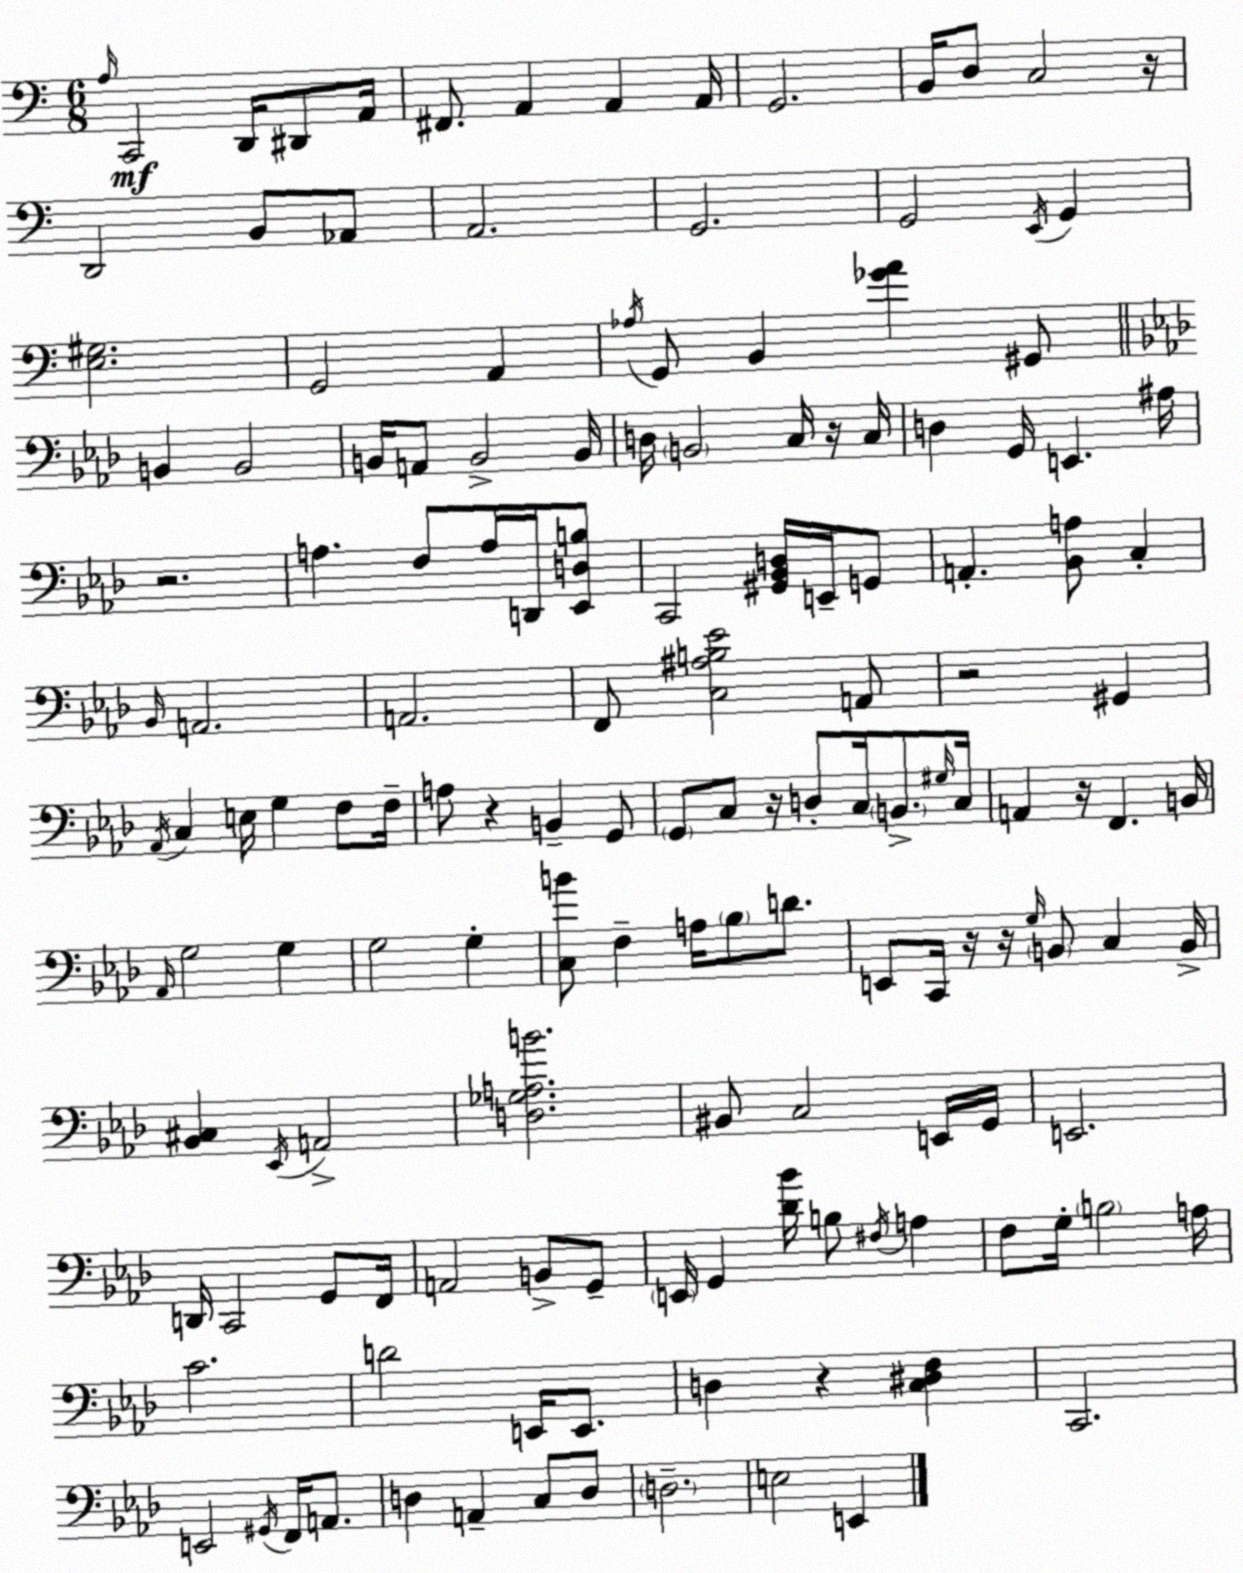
X:1
T:
M:6/8
L:1/8
K:C clef=bass
{A,/2} !mf!C,,4 D,,/2 ^D,, A,,/2 | ^F,,3/2 A,,2 A,,2 A,,/2 | G,,6 | B,,/2 D, C,4 z/2 |
D,,4 B,, _A,, | A,,6 | G,,6 | G,,4 {/E,,/2} G,,2 |
[E,^G,]6 | G,,4 A,,2 | {/_A,/2} G,, B,,2 [_G=A]2 ^G,, ||
K:Ab clef=bass
=B,,2 =B,,4 | =B,,/2 =A,, !accent!=B,,4 =B,,/2 | =D,/2 =B,,4 C,/2 z/2 C,/2 | =D,2 G,,/2 =E,,3 ^A,/2 |
z6 | =A,3 F, =A,/2 =D,,/2 [E,,=D,=B,] | C,,4 [^G,,B,,=D,]/2 !tenuto!=E,,/2 =G,, | .=A,,3 [B,,=A,] .C,2 |
{B,,/2} =A,,6 | =A,,6 | F,, [C,^A,=B,E]4 =A,, | z4 ^G,,2 |
{/A,,/2} C,2 =E,/2 G,2 F, !tenuto!F,/2 | =A, z2 !tenuto!=B,,2 G,, | G,, C, z/2 .=D, C,/2 !accent!=B,,3/2 {^G,/2} C,/2 | =A,,2 z/2 F,,3 =B,,/2 |
{A,,/2} G,4 G,2 | G,4 .G,2 | [C,=B] !tenuto!F,2 =A,/2 _B, =D3/2 | =E,, C,,/2 z/2 z/2 {G,/2} =B,, C,2 !accent!=B,,/2 |
[B,,^C,]2 {/E,,/2} !accent!=A,,4 | [=D,_G,=A,=B]6 | ^B,, C,4 =E,,/2 G,,/2 | =E,,6 |
=D,,/2 C,,4 G,, F,,/2 | =A,,4 !accent!=B,, !tenuto!G,, | =E,,/2 G,,2 [DB]/2 =B, {/^F,/2} =A,2 | F, .G,/2 =B,4 =A,/2 |
C6 | =D4 =E,,/2 =E,,3/2 | =D,2 z2 [C,^D,F,]2 | C,,6 |
=E,,4 {/^G,,/2} F,,/2 =A,,3/2 | =D,2 !tenuto!=A,,2 C, =D, | !tenuto!=D,6 | =E,4 =E,,2 |]